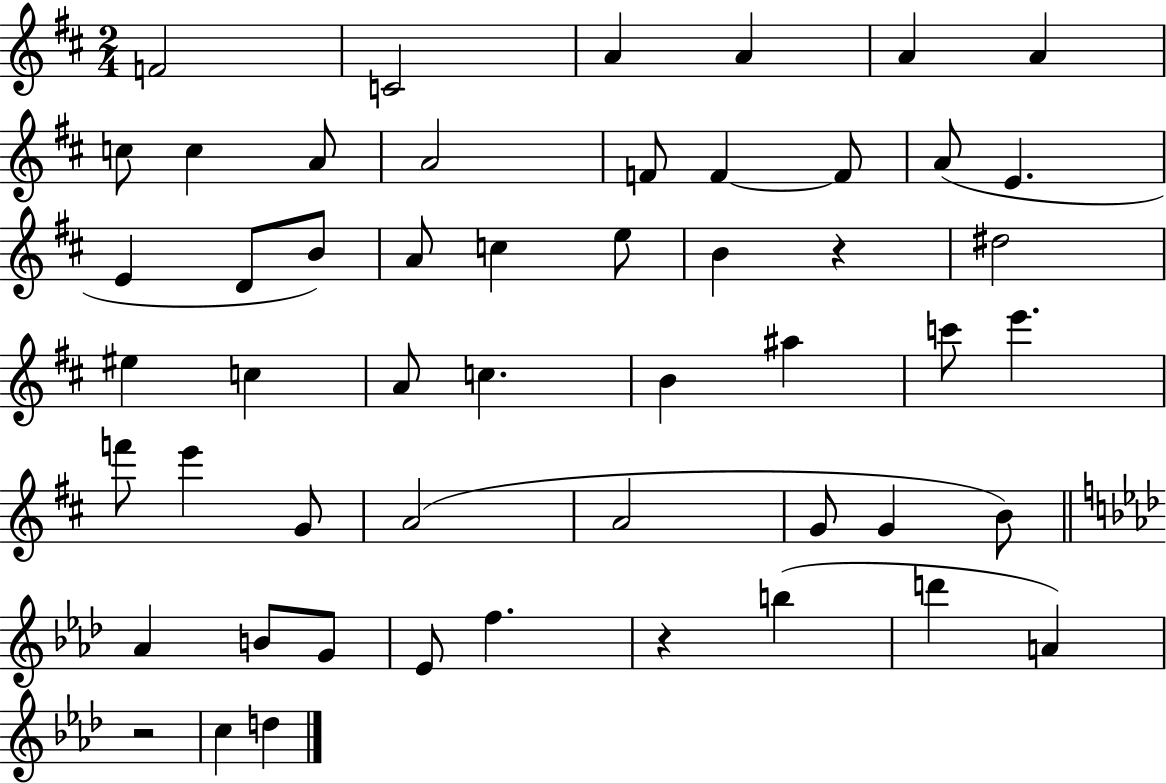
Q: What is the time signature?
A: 2/4